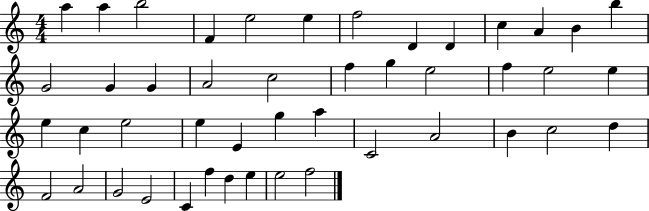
{
  \clef treble
  \numericTimeSignature
  \time 4/4
  \key c \major
  a''4 a''4 b''2 | f'4 e''2 e''4 | f''2 d'4 d'4 | c''4 a'4 b'4 b''4 | \break g'2 g'4 g'4 | a'2 c''2 | f''4 g''4 e''2 | f''4 e''2 e''4 | \break e''4 c''4 e''2 | e''4 e'4 g''4 a''4 | c'2 a'2 | b'4 c''2 d''4 | \break f'2 a'2 | g'2 e'2 | c'4 f''4 d''4 e''4 | e''2 f''2 | \break \bar "|."
}